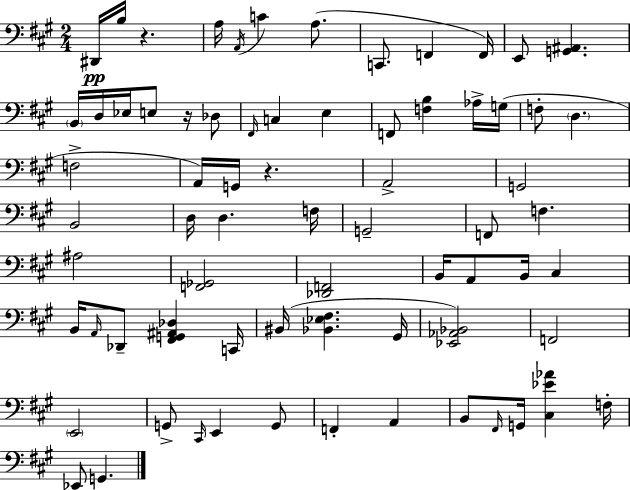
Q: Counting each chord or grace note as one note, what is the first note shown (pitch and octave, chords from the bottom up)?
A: D#2